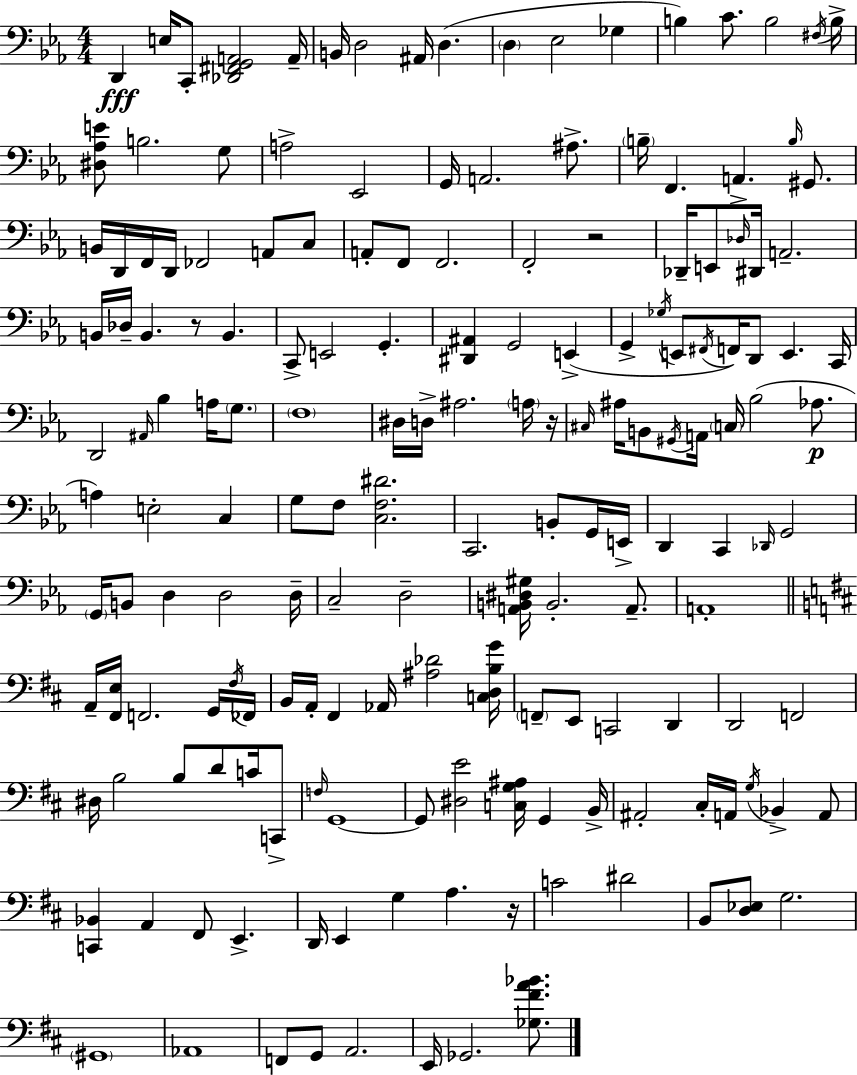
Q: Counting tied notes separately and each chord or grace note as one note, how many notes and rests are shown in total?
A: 169